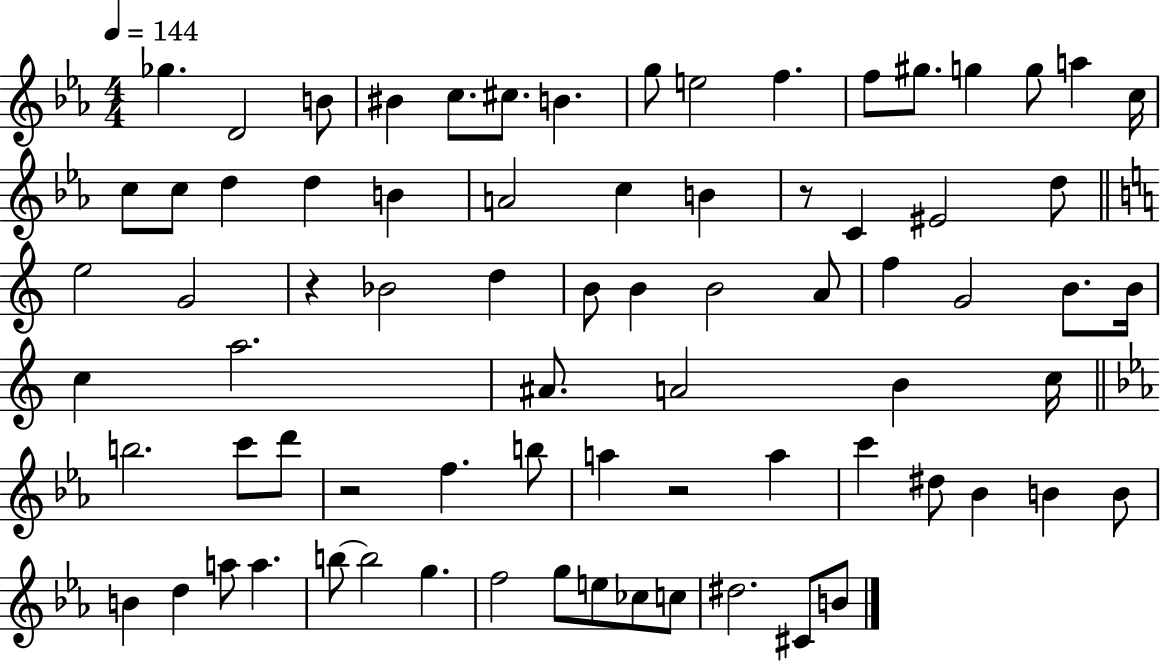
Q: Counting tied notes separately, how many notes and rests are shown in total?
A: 76